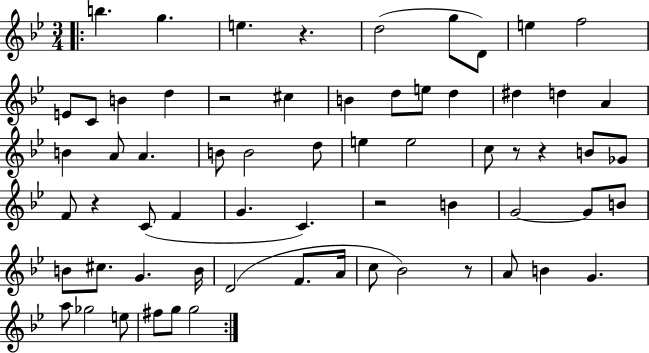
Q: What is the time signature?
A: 3/4